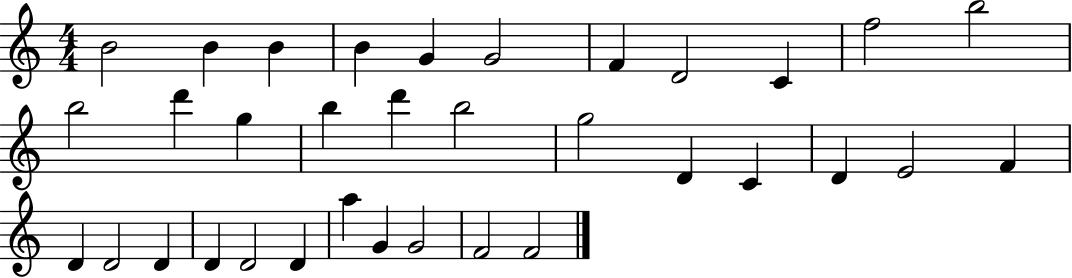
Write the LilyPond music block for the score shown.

{
  \clef treble
  \numericTimeSignature
  \time 4/4
  \key c \major
  b'2 b'4 b'4 | b'4 g'4 g'2 | f'4 d'2 c'4 | f''2 b''2 | \break b''2 d'''4 g''4 | b''4 d'''4 b''2 | g''2 d'4 c'4 | d'4 e'2 f'4 | \break d'4 d'2 d'4 | d'4 d'2 d'4 | a''4 g'4 g'2 | f'2 f'2 | \break \bar "|."
}